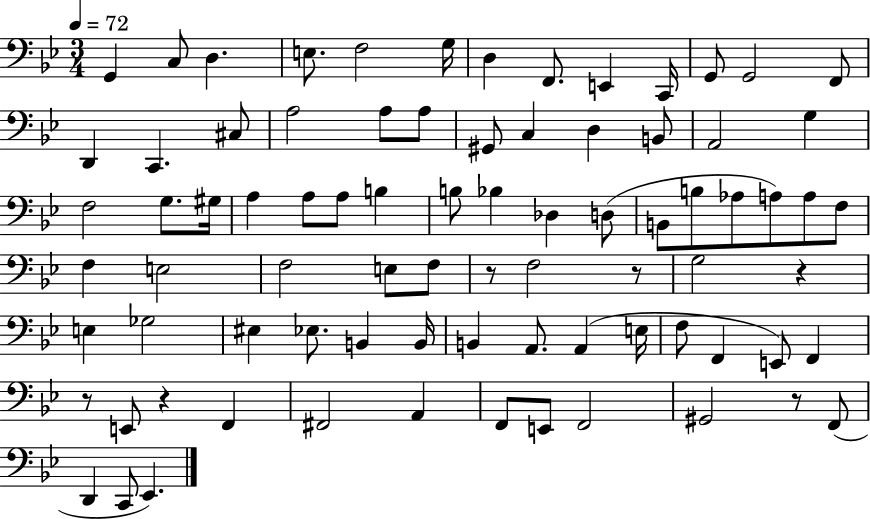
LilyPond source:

{
  \clef bass
  \numericTimeSignature
  \time 3/4
  \key bes \major
  \tempo 4 = 72
  g,4 c8 d4. | e8. f2 g16 | d4 f,8. e,4 c,16 | g,8 g,2 f,8 | \break d,4 c,4. cis8 | a2 a8 a8 | gis,8 c4 d4 b,8 | a,2 g4 | \break f2 g8. gis16 | a4 a8 a8 b4 | b8 bes4 des4 d8( | b,8 b8 aes8 a8) a8 f8 | \break f4 e2 | f2 e8 f8 | r8 f2 r8 | g2 r4 | \break e4 ges2 | eis4 ees8. b,4 b,16 | b,4 a,8. a,4( e16 | f8 f,4 e,8) f,4 | \break r8 e,8 r4 f,4 | fis,2 a,4 | f,8 e,8 f,2 | gis,2 r8 f,8( | \break d,4 c,8 ees,4.) | \bar "|."
}